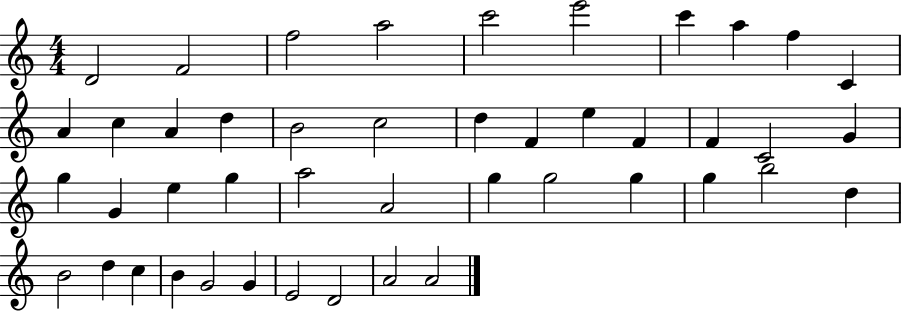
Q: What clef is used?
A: treble